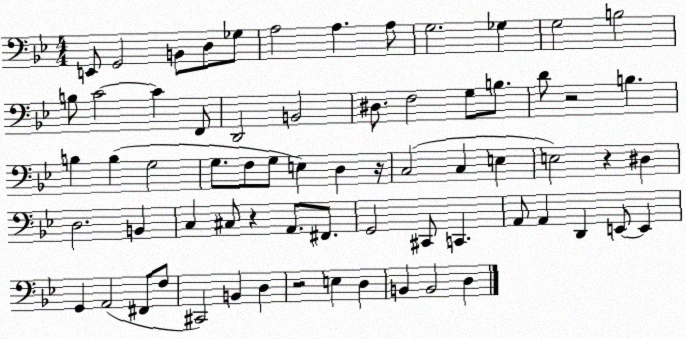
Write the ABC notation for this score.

X:1
T:
M:4/4
L:1/8
K:Bb clef=bass
=E,, G,,4 =B,, D, _G, | A,4 A,3 A, | G,6 _G,2 | G,4 =B,4 |
=B, C4- C2 F,, | D,,4 =B,,4 | ^D,3/2 F,4 G, =B,3/2 | D z4 =B,3 |
=B,2 (=B,2 G,4 | G,3/2 F, G, =E,2) D,2 z/2 | (C,4 C,2 =E,2 | =E,4) z2 ^D,2 |
D,6 =B,,2 | C,2 ^C, z2 A,,3/2 ^F,,3/2 | G,,4 ^C,, =C,,3 | A,, A,,2 D,,2 =E,,- =E,,2 |
G,,2 (A,,4 ^F,, =F, | ^C,,4) =B,,2 D,2 | z4 =E,2 D,2 | =B,,2 =B,,4 D,2 |]